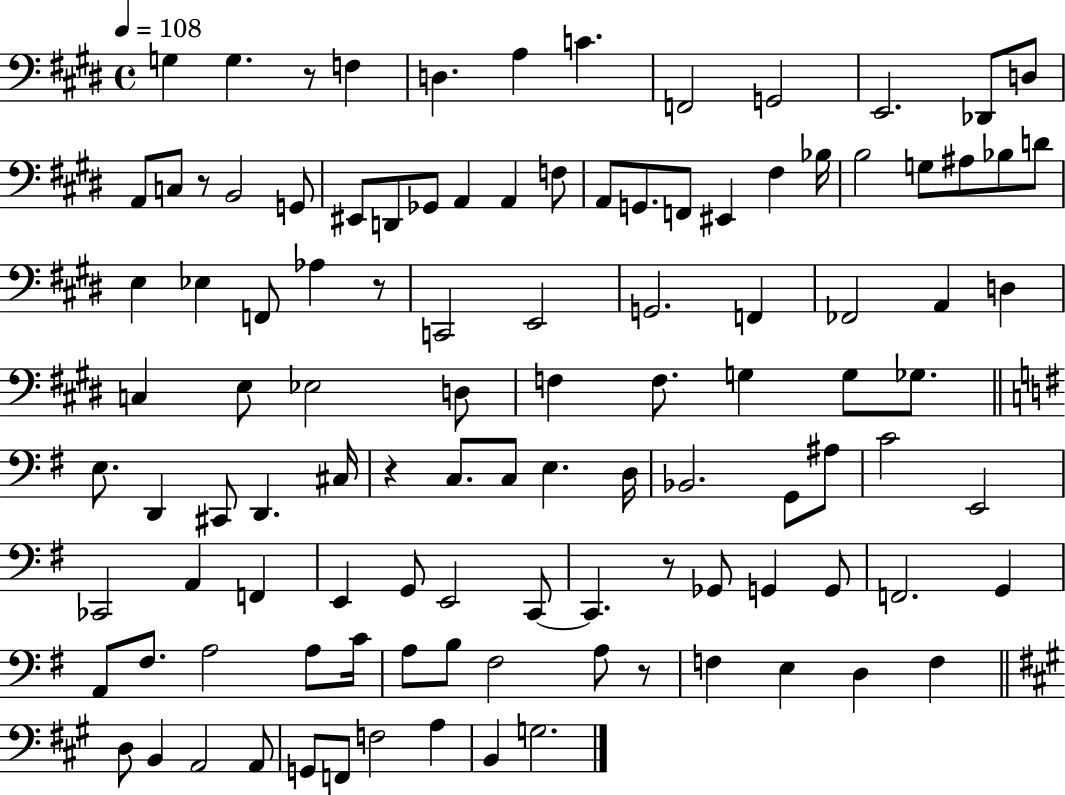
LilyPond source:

{
  \clef bass
  \time 4/4
  \defaultTimeSignature
  \key e \major
  \tempo 4 = 108
  g4 g4. r8 f4 | d4. a4 c'4. | f,2 g,2 | e,2. des,8 d8 | \break a,8 c8 r8 b,2 g,8 | eis,8 d,8 ges,8 a,4 a,4 f8 | a,8 g,8. f,8 eis,4 fis4 bes16 | b2 g8 ais8 bes8 d'8 | \break e4 ees4 f,8 aes4 r8 | c,2 e,2 | g,2. f,4 | fes,2 a,4 d4 | \break c4 e8 ees2 d8 | f4 f8. g4 g8 ges8. | \bar "||" \break \key e \minor e8. d,4 cis,8 d,4. cis16 | r4 c8. c8 e4. d16 | bes,2. g,8 ais8 | c'2 e,2 | \break ces,2 a,4 f,4 | e,4 g,8 e,2 c,8~ | c,4. r8 ges,8 g,4 g,8 | f,2. g,4 | \break a,8 fis8. a2 a8 c'16 | a8 b8 fis2 a8 r8 | f4 e4 d4 f4 | \bar "||" \break \key a \major d8 b,4 a,2 a,8 | g,8 f,8 f2 a4 | b,4 g2. | \bar "|."
}